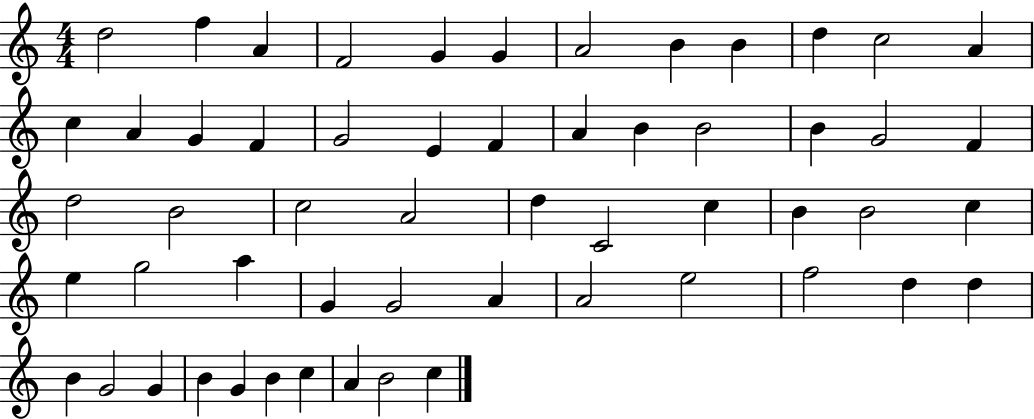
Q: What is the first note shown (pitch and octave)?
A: D5